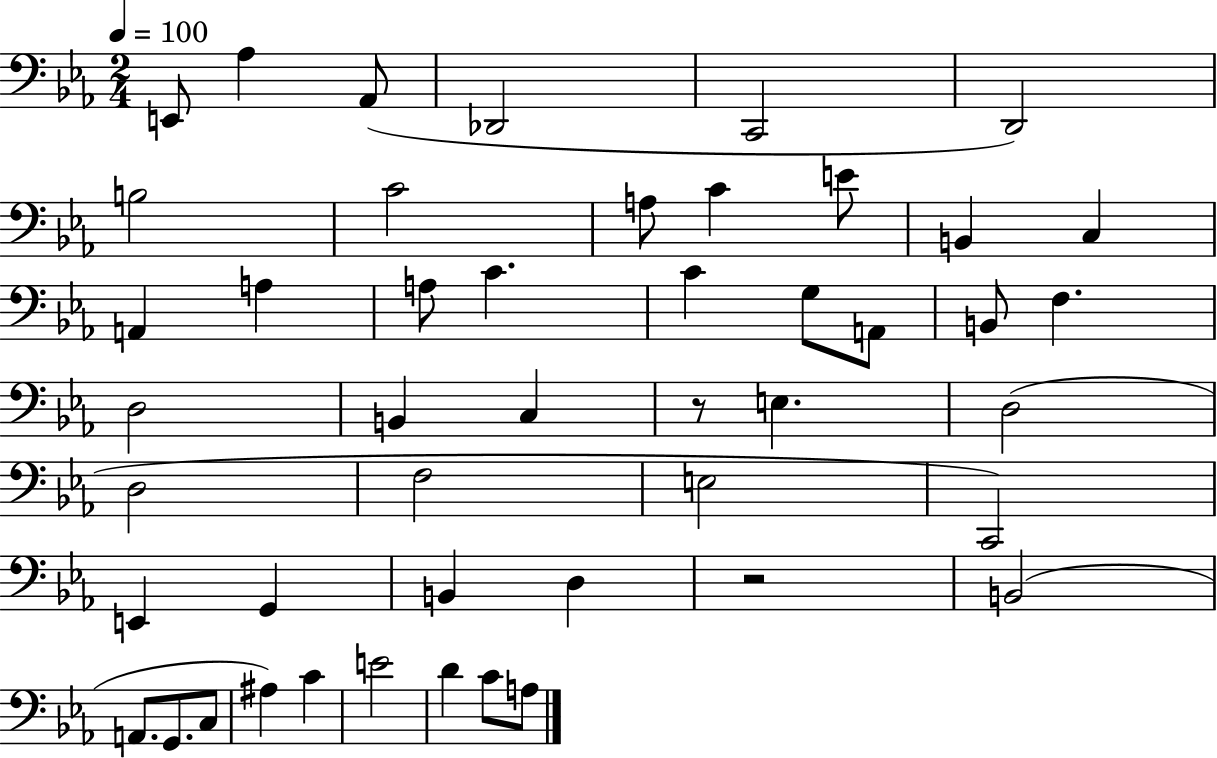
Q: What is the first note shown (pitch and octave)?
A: E2